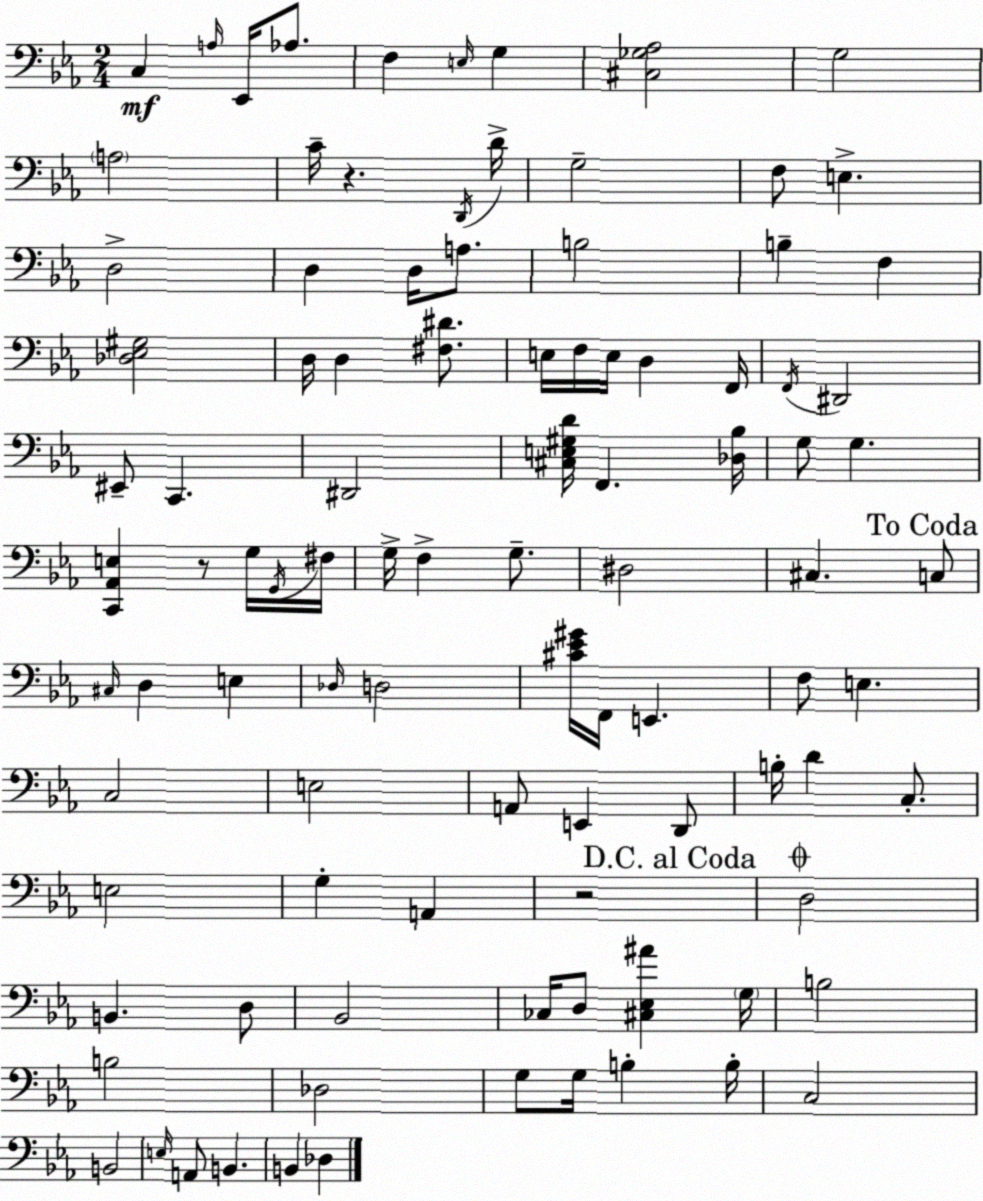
X:1
T:
M:2/4
L:1/8
K:Cm clef=bass
!mf!C,2 {=A,/2} E,,/2 _A,3/2 | F,2 {=E,/2} G,2 | [^C,_G,A,]4 | G,4 |
=A,4 | !tenuto!C/2 z3 {/D,,/2} !accent!D/2 | !tenuto!G,4 | F, !accent!=E,3 |
!accent!D,4 | D,2 D,/2 =A,3/2 | =B,4 | !tenuto!=B,2 F,2 |
[_D,E,^G,]4 | D,/2 D,2 [^F,^D]3/2 | =E,/2 F,/2 =E,/2 D,2 F,,/2 | {/F,,/2} ^D,,4 |
!tenuto!^E,, C,,3 | ^D,,4 | [^C,=E,^G,D]/2 F,,3 [_D,B,]/2 | G, G,3 |
[C,,A,,=E,]2 z G,/2 {/G,,/2} ^F,/2 | !accent!G,/2 !accent!F,2 !tenuto!G,3/2 | ^D,4 | ^C,3 =C, "^To Coda"|
{^C,/2} D,2 =E,2 | {_D,/2} =D,4 | [^CE^G]/2 F,,/2 =E,,3 | F, =E,3 |
C,4 | =E,4 | =A,, =E,,2 D,, | .=B,/2 D2 .C,3/2 |
=E,4 | .G,2 =A,,2 | z4 "^D.C. al Coda"| !coda!D,4 |
=B,,3 D, | B,,4 | _C,/2 D, [^C,E,^A]2 G,/2 | =B,4 |
=B,4 | _D,4 | G, G,/2 .=B,2 .=B,/2 | C,4 |
=B,,4 | {=E,/2} =A,, =B,,3 | =B,,2 _D,2 |]